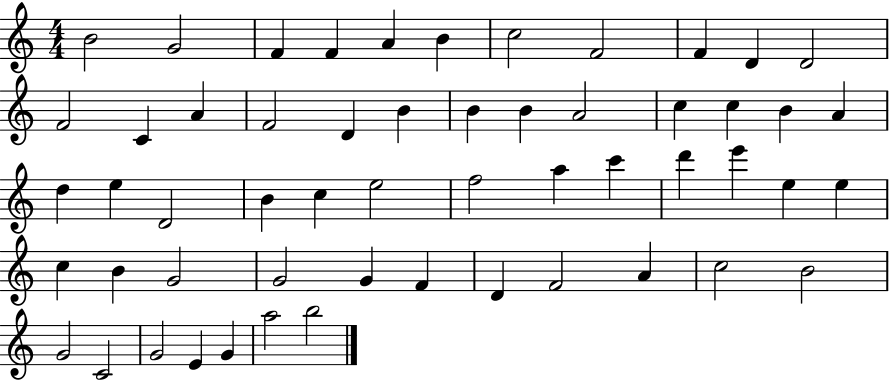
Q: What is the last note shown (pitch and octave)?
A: B5